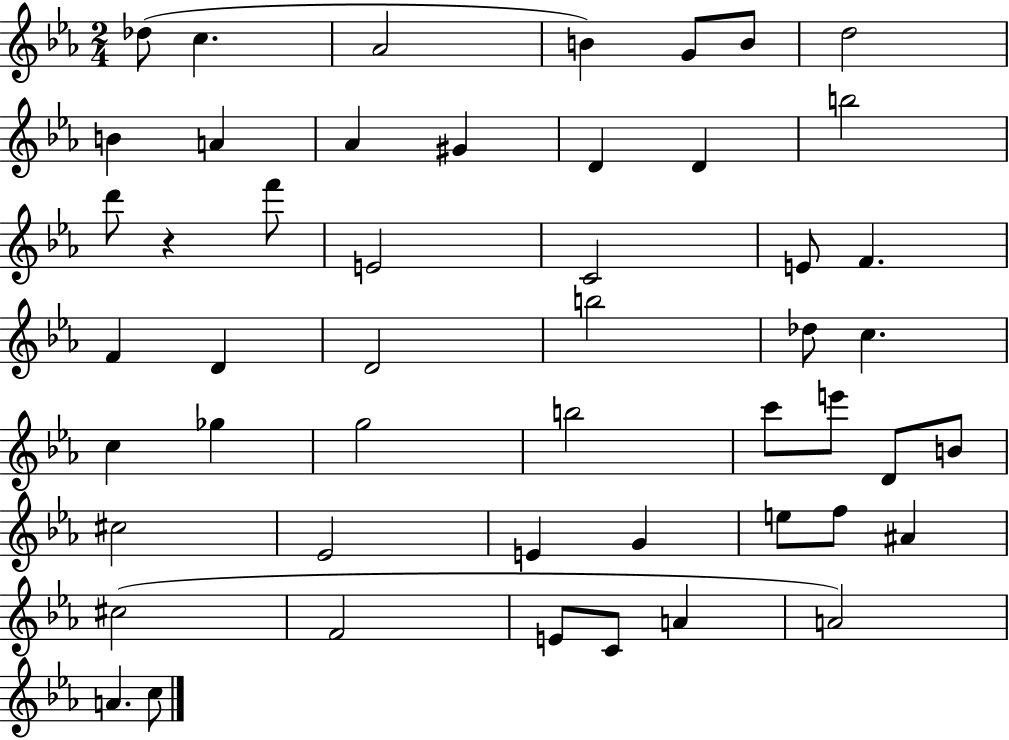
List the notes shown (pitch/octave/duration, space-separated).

Db5/e C5/q. Ab4/h B4/q G4/e B4/e D5/h B4/q A4/q Ab4/q G#4/q D4/q D4/q B5/h D6/e R/q F6/e E4/h C4/h E4/e F4/q. F4/q D4/q D4/h B5/h Db5/e C5/q. C5/q Gb5/q G5/h B5/h C6/e E6/e D4/e B4/e C#5/h Eb4/h E4/q G4/q E5/e F5/e A#4/q C#5/h F4/h E4/e C4/e A4/q A4/h A4/q. C5/e